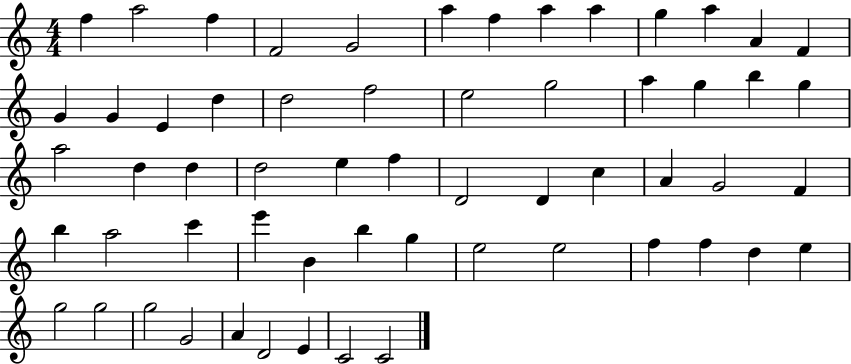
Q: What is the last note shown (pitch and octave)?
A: C4